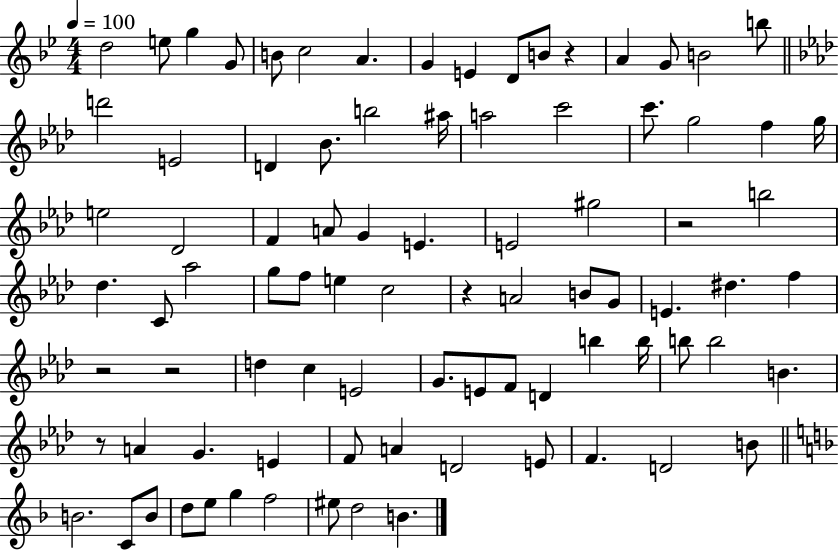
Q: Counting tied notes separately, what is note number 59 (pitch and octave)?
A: B5